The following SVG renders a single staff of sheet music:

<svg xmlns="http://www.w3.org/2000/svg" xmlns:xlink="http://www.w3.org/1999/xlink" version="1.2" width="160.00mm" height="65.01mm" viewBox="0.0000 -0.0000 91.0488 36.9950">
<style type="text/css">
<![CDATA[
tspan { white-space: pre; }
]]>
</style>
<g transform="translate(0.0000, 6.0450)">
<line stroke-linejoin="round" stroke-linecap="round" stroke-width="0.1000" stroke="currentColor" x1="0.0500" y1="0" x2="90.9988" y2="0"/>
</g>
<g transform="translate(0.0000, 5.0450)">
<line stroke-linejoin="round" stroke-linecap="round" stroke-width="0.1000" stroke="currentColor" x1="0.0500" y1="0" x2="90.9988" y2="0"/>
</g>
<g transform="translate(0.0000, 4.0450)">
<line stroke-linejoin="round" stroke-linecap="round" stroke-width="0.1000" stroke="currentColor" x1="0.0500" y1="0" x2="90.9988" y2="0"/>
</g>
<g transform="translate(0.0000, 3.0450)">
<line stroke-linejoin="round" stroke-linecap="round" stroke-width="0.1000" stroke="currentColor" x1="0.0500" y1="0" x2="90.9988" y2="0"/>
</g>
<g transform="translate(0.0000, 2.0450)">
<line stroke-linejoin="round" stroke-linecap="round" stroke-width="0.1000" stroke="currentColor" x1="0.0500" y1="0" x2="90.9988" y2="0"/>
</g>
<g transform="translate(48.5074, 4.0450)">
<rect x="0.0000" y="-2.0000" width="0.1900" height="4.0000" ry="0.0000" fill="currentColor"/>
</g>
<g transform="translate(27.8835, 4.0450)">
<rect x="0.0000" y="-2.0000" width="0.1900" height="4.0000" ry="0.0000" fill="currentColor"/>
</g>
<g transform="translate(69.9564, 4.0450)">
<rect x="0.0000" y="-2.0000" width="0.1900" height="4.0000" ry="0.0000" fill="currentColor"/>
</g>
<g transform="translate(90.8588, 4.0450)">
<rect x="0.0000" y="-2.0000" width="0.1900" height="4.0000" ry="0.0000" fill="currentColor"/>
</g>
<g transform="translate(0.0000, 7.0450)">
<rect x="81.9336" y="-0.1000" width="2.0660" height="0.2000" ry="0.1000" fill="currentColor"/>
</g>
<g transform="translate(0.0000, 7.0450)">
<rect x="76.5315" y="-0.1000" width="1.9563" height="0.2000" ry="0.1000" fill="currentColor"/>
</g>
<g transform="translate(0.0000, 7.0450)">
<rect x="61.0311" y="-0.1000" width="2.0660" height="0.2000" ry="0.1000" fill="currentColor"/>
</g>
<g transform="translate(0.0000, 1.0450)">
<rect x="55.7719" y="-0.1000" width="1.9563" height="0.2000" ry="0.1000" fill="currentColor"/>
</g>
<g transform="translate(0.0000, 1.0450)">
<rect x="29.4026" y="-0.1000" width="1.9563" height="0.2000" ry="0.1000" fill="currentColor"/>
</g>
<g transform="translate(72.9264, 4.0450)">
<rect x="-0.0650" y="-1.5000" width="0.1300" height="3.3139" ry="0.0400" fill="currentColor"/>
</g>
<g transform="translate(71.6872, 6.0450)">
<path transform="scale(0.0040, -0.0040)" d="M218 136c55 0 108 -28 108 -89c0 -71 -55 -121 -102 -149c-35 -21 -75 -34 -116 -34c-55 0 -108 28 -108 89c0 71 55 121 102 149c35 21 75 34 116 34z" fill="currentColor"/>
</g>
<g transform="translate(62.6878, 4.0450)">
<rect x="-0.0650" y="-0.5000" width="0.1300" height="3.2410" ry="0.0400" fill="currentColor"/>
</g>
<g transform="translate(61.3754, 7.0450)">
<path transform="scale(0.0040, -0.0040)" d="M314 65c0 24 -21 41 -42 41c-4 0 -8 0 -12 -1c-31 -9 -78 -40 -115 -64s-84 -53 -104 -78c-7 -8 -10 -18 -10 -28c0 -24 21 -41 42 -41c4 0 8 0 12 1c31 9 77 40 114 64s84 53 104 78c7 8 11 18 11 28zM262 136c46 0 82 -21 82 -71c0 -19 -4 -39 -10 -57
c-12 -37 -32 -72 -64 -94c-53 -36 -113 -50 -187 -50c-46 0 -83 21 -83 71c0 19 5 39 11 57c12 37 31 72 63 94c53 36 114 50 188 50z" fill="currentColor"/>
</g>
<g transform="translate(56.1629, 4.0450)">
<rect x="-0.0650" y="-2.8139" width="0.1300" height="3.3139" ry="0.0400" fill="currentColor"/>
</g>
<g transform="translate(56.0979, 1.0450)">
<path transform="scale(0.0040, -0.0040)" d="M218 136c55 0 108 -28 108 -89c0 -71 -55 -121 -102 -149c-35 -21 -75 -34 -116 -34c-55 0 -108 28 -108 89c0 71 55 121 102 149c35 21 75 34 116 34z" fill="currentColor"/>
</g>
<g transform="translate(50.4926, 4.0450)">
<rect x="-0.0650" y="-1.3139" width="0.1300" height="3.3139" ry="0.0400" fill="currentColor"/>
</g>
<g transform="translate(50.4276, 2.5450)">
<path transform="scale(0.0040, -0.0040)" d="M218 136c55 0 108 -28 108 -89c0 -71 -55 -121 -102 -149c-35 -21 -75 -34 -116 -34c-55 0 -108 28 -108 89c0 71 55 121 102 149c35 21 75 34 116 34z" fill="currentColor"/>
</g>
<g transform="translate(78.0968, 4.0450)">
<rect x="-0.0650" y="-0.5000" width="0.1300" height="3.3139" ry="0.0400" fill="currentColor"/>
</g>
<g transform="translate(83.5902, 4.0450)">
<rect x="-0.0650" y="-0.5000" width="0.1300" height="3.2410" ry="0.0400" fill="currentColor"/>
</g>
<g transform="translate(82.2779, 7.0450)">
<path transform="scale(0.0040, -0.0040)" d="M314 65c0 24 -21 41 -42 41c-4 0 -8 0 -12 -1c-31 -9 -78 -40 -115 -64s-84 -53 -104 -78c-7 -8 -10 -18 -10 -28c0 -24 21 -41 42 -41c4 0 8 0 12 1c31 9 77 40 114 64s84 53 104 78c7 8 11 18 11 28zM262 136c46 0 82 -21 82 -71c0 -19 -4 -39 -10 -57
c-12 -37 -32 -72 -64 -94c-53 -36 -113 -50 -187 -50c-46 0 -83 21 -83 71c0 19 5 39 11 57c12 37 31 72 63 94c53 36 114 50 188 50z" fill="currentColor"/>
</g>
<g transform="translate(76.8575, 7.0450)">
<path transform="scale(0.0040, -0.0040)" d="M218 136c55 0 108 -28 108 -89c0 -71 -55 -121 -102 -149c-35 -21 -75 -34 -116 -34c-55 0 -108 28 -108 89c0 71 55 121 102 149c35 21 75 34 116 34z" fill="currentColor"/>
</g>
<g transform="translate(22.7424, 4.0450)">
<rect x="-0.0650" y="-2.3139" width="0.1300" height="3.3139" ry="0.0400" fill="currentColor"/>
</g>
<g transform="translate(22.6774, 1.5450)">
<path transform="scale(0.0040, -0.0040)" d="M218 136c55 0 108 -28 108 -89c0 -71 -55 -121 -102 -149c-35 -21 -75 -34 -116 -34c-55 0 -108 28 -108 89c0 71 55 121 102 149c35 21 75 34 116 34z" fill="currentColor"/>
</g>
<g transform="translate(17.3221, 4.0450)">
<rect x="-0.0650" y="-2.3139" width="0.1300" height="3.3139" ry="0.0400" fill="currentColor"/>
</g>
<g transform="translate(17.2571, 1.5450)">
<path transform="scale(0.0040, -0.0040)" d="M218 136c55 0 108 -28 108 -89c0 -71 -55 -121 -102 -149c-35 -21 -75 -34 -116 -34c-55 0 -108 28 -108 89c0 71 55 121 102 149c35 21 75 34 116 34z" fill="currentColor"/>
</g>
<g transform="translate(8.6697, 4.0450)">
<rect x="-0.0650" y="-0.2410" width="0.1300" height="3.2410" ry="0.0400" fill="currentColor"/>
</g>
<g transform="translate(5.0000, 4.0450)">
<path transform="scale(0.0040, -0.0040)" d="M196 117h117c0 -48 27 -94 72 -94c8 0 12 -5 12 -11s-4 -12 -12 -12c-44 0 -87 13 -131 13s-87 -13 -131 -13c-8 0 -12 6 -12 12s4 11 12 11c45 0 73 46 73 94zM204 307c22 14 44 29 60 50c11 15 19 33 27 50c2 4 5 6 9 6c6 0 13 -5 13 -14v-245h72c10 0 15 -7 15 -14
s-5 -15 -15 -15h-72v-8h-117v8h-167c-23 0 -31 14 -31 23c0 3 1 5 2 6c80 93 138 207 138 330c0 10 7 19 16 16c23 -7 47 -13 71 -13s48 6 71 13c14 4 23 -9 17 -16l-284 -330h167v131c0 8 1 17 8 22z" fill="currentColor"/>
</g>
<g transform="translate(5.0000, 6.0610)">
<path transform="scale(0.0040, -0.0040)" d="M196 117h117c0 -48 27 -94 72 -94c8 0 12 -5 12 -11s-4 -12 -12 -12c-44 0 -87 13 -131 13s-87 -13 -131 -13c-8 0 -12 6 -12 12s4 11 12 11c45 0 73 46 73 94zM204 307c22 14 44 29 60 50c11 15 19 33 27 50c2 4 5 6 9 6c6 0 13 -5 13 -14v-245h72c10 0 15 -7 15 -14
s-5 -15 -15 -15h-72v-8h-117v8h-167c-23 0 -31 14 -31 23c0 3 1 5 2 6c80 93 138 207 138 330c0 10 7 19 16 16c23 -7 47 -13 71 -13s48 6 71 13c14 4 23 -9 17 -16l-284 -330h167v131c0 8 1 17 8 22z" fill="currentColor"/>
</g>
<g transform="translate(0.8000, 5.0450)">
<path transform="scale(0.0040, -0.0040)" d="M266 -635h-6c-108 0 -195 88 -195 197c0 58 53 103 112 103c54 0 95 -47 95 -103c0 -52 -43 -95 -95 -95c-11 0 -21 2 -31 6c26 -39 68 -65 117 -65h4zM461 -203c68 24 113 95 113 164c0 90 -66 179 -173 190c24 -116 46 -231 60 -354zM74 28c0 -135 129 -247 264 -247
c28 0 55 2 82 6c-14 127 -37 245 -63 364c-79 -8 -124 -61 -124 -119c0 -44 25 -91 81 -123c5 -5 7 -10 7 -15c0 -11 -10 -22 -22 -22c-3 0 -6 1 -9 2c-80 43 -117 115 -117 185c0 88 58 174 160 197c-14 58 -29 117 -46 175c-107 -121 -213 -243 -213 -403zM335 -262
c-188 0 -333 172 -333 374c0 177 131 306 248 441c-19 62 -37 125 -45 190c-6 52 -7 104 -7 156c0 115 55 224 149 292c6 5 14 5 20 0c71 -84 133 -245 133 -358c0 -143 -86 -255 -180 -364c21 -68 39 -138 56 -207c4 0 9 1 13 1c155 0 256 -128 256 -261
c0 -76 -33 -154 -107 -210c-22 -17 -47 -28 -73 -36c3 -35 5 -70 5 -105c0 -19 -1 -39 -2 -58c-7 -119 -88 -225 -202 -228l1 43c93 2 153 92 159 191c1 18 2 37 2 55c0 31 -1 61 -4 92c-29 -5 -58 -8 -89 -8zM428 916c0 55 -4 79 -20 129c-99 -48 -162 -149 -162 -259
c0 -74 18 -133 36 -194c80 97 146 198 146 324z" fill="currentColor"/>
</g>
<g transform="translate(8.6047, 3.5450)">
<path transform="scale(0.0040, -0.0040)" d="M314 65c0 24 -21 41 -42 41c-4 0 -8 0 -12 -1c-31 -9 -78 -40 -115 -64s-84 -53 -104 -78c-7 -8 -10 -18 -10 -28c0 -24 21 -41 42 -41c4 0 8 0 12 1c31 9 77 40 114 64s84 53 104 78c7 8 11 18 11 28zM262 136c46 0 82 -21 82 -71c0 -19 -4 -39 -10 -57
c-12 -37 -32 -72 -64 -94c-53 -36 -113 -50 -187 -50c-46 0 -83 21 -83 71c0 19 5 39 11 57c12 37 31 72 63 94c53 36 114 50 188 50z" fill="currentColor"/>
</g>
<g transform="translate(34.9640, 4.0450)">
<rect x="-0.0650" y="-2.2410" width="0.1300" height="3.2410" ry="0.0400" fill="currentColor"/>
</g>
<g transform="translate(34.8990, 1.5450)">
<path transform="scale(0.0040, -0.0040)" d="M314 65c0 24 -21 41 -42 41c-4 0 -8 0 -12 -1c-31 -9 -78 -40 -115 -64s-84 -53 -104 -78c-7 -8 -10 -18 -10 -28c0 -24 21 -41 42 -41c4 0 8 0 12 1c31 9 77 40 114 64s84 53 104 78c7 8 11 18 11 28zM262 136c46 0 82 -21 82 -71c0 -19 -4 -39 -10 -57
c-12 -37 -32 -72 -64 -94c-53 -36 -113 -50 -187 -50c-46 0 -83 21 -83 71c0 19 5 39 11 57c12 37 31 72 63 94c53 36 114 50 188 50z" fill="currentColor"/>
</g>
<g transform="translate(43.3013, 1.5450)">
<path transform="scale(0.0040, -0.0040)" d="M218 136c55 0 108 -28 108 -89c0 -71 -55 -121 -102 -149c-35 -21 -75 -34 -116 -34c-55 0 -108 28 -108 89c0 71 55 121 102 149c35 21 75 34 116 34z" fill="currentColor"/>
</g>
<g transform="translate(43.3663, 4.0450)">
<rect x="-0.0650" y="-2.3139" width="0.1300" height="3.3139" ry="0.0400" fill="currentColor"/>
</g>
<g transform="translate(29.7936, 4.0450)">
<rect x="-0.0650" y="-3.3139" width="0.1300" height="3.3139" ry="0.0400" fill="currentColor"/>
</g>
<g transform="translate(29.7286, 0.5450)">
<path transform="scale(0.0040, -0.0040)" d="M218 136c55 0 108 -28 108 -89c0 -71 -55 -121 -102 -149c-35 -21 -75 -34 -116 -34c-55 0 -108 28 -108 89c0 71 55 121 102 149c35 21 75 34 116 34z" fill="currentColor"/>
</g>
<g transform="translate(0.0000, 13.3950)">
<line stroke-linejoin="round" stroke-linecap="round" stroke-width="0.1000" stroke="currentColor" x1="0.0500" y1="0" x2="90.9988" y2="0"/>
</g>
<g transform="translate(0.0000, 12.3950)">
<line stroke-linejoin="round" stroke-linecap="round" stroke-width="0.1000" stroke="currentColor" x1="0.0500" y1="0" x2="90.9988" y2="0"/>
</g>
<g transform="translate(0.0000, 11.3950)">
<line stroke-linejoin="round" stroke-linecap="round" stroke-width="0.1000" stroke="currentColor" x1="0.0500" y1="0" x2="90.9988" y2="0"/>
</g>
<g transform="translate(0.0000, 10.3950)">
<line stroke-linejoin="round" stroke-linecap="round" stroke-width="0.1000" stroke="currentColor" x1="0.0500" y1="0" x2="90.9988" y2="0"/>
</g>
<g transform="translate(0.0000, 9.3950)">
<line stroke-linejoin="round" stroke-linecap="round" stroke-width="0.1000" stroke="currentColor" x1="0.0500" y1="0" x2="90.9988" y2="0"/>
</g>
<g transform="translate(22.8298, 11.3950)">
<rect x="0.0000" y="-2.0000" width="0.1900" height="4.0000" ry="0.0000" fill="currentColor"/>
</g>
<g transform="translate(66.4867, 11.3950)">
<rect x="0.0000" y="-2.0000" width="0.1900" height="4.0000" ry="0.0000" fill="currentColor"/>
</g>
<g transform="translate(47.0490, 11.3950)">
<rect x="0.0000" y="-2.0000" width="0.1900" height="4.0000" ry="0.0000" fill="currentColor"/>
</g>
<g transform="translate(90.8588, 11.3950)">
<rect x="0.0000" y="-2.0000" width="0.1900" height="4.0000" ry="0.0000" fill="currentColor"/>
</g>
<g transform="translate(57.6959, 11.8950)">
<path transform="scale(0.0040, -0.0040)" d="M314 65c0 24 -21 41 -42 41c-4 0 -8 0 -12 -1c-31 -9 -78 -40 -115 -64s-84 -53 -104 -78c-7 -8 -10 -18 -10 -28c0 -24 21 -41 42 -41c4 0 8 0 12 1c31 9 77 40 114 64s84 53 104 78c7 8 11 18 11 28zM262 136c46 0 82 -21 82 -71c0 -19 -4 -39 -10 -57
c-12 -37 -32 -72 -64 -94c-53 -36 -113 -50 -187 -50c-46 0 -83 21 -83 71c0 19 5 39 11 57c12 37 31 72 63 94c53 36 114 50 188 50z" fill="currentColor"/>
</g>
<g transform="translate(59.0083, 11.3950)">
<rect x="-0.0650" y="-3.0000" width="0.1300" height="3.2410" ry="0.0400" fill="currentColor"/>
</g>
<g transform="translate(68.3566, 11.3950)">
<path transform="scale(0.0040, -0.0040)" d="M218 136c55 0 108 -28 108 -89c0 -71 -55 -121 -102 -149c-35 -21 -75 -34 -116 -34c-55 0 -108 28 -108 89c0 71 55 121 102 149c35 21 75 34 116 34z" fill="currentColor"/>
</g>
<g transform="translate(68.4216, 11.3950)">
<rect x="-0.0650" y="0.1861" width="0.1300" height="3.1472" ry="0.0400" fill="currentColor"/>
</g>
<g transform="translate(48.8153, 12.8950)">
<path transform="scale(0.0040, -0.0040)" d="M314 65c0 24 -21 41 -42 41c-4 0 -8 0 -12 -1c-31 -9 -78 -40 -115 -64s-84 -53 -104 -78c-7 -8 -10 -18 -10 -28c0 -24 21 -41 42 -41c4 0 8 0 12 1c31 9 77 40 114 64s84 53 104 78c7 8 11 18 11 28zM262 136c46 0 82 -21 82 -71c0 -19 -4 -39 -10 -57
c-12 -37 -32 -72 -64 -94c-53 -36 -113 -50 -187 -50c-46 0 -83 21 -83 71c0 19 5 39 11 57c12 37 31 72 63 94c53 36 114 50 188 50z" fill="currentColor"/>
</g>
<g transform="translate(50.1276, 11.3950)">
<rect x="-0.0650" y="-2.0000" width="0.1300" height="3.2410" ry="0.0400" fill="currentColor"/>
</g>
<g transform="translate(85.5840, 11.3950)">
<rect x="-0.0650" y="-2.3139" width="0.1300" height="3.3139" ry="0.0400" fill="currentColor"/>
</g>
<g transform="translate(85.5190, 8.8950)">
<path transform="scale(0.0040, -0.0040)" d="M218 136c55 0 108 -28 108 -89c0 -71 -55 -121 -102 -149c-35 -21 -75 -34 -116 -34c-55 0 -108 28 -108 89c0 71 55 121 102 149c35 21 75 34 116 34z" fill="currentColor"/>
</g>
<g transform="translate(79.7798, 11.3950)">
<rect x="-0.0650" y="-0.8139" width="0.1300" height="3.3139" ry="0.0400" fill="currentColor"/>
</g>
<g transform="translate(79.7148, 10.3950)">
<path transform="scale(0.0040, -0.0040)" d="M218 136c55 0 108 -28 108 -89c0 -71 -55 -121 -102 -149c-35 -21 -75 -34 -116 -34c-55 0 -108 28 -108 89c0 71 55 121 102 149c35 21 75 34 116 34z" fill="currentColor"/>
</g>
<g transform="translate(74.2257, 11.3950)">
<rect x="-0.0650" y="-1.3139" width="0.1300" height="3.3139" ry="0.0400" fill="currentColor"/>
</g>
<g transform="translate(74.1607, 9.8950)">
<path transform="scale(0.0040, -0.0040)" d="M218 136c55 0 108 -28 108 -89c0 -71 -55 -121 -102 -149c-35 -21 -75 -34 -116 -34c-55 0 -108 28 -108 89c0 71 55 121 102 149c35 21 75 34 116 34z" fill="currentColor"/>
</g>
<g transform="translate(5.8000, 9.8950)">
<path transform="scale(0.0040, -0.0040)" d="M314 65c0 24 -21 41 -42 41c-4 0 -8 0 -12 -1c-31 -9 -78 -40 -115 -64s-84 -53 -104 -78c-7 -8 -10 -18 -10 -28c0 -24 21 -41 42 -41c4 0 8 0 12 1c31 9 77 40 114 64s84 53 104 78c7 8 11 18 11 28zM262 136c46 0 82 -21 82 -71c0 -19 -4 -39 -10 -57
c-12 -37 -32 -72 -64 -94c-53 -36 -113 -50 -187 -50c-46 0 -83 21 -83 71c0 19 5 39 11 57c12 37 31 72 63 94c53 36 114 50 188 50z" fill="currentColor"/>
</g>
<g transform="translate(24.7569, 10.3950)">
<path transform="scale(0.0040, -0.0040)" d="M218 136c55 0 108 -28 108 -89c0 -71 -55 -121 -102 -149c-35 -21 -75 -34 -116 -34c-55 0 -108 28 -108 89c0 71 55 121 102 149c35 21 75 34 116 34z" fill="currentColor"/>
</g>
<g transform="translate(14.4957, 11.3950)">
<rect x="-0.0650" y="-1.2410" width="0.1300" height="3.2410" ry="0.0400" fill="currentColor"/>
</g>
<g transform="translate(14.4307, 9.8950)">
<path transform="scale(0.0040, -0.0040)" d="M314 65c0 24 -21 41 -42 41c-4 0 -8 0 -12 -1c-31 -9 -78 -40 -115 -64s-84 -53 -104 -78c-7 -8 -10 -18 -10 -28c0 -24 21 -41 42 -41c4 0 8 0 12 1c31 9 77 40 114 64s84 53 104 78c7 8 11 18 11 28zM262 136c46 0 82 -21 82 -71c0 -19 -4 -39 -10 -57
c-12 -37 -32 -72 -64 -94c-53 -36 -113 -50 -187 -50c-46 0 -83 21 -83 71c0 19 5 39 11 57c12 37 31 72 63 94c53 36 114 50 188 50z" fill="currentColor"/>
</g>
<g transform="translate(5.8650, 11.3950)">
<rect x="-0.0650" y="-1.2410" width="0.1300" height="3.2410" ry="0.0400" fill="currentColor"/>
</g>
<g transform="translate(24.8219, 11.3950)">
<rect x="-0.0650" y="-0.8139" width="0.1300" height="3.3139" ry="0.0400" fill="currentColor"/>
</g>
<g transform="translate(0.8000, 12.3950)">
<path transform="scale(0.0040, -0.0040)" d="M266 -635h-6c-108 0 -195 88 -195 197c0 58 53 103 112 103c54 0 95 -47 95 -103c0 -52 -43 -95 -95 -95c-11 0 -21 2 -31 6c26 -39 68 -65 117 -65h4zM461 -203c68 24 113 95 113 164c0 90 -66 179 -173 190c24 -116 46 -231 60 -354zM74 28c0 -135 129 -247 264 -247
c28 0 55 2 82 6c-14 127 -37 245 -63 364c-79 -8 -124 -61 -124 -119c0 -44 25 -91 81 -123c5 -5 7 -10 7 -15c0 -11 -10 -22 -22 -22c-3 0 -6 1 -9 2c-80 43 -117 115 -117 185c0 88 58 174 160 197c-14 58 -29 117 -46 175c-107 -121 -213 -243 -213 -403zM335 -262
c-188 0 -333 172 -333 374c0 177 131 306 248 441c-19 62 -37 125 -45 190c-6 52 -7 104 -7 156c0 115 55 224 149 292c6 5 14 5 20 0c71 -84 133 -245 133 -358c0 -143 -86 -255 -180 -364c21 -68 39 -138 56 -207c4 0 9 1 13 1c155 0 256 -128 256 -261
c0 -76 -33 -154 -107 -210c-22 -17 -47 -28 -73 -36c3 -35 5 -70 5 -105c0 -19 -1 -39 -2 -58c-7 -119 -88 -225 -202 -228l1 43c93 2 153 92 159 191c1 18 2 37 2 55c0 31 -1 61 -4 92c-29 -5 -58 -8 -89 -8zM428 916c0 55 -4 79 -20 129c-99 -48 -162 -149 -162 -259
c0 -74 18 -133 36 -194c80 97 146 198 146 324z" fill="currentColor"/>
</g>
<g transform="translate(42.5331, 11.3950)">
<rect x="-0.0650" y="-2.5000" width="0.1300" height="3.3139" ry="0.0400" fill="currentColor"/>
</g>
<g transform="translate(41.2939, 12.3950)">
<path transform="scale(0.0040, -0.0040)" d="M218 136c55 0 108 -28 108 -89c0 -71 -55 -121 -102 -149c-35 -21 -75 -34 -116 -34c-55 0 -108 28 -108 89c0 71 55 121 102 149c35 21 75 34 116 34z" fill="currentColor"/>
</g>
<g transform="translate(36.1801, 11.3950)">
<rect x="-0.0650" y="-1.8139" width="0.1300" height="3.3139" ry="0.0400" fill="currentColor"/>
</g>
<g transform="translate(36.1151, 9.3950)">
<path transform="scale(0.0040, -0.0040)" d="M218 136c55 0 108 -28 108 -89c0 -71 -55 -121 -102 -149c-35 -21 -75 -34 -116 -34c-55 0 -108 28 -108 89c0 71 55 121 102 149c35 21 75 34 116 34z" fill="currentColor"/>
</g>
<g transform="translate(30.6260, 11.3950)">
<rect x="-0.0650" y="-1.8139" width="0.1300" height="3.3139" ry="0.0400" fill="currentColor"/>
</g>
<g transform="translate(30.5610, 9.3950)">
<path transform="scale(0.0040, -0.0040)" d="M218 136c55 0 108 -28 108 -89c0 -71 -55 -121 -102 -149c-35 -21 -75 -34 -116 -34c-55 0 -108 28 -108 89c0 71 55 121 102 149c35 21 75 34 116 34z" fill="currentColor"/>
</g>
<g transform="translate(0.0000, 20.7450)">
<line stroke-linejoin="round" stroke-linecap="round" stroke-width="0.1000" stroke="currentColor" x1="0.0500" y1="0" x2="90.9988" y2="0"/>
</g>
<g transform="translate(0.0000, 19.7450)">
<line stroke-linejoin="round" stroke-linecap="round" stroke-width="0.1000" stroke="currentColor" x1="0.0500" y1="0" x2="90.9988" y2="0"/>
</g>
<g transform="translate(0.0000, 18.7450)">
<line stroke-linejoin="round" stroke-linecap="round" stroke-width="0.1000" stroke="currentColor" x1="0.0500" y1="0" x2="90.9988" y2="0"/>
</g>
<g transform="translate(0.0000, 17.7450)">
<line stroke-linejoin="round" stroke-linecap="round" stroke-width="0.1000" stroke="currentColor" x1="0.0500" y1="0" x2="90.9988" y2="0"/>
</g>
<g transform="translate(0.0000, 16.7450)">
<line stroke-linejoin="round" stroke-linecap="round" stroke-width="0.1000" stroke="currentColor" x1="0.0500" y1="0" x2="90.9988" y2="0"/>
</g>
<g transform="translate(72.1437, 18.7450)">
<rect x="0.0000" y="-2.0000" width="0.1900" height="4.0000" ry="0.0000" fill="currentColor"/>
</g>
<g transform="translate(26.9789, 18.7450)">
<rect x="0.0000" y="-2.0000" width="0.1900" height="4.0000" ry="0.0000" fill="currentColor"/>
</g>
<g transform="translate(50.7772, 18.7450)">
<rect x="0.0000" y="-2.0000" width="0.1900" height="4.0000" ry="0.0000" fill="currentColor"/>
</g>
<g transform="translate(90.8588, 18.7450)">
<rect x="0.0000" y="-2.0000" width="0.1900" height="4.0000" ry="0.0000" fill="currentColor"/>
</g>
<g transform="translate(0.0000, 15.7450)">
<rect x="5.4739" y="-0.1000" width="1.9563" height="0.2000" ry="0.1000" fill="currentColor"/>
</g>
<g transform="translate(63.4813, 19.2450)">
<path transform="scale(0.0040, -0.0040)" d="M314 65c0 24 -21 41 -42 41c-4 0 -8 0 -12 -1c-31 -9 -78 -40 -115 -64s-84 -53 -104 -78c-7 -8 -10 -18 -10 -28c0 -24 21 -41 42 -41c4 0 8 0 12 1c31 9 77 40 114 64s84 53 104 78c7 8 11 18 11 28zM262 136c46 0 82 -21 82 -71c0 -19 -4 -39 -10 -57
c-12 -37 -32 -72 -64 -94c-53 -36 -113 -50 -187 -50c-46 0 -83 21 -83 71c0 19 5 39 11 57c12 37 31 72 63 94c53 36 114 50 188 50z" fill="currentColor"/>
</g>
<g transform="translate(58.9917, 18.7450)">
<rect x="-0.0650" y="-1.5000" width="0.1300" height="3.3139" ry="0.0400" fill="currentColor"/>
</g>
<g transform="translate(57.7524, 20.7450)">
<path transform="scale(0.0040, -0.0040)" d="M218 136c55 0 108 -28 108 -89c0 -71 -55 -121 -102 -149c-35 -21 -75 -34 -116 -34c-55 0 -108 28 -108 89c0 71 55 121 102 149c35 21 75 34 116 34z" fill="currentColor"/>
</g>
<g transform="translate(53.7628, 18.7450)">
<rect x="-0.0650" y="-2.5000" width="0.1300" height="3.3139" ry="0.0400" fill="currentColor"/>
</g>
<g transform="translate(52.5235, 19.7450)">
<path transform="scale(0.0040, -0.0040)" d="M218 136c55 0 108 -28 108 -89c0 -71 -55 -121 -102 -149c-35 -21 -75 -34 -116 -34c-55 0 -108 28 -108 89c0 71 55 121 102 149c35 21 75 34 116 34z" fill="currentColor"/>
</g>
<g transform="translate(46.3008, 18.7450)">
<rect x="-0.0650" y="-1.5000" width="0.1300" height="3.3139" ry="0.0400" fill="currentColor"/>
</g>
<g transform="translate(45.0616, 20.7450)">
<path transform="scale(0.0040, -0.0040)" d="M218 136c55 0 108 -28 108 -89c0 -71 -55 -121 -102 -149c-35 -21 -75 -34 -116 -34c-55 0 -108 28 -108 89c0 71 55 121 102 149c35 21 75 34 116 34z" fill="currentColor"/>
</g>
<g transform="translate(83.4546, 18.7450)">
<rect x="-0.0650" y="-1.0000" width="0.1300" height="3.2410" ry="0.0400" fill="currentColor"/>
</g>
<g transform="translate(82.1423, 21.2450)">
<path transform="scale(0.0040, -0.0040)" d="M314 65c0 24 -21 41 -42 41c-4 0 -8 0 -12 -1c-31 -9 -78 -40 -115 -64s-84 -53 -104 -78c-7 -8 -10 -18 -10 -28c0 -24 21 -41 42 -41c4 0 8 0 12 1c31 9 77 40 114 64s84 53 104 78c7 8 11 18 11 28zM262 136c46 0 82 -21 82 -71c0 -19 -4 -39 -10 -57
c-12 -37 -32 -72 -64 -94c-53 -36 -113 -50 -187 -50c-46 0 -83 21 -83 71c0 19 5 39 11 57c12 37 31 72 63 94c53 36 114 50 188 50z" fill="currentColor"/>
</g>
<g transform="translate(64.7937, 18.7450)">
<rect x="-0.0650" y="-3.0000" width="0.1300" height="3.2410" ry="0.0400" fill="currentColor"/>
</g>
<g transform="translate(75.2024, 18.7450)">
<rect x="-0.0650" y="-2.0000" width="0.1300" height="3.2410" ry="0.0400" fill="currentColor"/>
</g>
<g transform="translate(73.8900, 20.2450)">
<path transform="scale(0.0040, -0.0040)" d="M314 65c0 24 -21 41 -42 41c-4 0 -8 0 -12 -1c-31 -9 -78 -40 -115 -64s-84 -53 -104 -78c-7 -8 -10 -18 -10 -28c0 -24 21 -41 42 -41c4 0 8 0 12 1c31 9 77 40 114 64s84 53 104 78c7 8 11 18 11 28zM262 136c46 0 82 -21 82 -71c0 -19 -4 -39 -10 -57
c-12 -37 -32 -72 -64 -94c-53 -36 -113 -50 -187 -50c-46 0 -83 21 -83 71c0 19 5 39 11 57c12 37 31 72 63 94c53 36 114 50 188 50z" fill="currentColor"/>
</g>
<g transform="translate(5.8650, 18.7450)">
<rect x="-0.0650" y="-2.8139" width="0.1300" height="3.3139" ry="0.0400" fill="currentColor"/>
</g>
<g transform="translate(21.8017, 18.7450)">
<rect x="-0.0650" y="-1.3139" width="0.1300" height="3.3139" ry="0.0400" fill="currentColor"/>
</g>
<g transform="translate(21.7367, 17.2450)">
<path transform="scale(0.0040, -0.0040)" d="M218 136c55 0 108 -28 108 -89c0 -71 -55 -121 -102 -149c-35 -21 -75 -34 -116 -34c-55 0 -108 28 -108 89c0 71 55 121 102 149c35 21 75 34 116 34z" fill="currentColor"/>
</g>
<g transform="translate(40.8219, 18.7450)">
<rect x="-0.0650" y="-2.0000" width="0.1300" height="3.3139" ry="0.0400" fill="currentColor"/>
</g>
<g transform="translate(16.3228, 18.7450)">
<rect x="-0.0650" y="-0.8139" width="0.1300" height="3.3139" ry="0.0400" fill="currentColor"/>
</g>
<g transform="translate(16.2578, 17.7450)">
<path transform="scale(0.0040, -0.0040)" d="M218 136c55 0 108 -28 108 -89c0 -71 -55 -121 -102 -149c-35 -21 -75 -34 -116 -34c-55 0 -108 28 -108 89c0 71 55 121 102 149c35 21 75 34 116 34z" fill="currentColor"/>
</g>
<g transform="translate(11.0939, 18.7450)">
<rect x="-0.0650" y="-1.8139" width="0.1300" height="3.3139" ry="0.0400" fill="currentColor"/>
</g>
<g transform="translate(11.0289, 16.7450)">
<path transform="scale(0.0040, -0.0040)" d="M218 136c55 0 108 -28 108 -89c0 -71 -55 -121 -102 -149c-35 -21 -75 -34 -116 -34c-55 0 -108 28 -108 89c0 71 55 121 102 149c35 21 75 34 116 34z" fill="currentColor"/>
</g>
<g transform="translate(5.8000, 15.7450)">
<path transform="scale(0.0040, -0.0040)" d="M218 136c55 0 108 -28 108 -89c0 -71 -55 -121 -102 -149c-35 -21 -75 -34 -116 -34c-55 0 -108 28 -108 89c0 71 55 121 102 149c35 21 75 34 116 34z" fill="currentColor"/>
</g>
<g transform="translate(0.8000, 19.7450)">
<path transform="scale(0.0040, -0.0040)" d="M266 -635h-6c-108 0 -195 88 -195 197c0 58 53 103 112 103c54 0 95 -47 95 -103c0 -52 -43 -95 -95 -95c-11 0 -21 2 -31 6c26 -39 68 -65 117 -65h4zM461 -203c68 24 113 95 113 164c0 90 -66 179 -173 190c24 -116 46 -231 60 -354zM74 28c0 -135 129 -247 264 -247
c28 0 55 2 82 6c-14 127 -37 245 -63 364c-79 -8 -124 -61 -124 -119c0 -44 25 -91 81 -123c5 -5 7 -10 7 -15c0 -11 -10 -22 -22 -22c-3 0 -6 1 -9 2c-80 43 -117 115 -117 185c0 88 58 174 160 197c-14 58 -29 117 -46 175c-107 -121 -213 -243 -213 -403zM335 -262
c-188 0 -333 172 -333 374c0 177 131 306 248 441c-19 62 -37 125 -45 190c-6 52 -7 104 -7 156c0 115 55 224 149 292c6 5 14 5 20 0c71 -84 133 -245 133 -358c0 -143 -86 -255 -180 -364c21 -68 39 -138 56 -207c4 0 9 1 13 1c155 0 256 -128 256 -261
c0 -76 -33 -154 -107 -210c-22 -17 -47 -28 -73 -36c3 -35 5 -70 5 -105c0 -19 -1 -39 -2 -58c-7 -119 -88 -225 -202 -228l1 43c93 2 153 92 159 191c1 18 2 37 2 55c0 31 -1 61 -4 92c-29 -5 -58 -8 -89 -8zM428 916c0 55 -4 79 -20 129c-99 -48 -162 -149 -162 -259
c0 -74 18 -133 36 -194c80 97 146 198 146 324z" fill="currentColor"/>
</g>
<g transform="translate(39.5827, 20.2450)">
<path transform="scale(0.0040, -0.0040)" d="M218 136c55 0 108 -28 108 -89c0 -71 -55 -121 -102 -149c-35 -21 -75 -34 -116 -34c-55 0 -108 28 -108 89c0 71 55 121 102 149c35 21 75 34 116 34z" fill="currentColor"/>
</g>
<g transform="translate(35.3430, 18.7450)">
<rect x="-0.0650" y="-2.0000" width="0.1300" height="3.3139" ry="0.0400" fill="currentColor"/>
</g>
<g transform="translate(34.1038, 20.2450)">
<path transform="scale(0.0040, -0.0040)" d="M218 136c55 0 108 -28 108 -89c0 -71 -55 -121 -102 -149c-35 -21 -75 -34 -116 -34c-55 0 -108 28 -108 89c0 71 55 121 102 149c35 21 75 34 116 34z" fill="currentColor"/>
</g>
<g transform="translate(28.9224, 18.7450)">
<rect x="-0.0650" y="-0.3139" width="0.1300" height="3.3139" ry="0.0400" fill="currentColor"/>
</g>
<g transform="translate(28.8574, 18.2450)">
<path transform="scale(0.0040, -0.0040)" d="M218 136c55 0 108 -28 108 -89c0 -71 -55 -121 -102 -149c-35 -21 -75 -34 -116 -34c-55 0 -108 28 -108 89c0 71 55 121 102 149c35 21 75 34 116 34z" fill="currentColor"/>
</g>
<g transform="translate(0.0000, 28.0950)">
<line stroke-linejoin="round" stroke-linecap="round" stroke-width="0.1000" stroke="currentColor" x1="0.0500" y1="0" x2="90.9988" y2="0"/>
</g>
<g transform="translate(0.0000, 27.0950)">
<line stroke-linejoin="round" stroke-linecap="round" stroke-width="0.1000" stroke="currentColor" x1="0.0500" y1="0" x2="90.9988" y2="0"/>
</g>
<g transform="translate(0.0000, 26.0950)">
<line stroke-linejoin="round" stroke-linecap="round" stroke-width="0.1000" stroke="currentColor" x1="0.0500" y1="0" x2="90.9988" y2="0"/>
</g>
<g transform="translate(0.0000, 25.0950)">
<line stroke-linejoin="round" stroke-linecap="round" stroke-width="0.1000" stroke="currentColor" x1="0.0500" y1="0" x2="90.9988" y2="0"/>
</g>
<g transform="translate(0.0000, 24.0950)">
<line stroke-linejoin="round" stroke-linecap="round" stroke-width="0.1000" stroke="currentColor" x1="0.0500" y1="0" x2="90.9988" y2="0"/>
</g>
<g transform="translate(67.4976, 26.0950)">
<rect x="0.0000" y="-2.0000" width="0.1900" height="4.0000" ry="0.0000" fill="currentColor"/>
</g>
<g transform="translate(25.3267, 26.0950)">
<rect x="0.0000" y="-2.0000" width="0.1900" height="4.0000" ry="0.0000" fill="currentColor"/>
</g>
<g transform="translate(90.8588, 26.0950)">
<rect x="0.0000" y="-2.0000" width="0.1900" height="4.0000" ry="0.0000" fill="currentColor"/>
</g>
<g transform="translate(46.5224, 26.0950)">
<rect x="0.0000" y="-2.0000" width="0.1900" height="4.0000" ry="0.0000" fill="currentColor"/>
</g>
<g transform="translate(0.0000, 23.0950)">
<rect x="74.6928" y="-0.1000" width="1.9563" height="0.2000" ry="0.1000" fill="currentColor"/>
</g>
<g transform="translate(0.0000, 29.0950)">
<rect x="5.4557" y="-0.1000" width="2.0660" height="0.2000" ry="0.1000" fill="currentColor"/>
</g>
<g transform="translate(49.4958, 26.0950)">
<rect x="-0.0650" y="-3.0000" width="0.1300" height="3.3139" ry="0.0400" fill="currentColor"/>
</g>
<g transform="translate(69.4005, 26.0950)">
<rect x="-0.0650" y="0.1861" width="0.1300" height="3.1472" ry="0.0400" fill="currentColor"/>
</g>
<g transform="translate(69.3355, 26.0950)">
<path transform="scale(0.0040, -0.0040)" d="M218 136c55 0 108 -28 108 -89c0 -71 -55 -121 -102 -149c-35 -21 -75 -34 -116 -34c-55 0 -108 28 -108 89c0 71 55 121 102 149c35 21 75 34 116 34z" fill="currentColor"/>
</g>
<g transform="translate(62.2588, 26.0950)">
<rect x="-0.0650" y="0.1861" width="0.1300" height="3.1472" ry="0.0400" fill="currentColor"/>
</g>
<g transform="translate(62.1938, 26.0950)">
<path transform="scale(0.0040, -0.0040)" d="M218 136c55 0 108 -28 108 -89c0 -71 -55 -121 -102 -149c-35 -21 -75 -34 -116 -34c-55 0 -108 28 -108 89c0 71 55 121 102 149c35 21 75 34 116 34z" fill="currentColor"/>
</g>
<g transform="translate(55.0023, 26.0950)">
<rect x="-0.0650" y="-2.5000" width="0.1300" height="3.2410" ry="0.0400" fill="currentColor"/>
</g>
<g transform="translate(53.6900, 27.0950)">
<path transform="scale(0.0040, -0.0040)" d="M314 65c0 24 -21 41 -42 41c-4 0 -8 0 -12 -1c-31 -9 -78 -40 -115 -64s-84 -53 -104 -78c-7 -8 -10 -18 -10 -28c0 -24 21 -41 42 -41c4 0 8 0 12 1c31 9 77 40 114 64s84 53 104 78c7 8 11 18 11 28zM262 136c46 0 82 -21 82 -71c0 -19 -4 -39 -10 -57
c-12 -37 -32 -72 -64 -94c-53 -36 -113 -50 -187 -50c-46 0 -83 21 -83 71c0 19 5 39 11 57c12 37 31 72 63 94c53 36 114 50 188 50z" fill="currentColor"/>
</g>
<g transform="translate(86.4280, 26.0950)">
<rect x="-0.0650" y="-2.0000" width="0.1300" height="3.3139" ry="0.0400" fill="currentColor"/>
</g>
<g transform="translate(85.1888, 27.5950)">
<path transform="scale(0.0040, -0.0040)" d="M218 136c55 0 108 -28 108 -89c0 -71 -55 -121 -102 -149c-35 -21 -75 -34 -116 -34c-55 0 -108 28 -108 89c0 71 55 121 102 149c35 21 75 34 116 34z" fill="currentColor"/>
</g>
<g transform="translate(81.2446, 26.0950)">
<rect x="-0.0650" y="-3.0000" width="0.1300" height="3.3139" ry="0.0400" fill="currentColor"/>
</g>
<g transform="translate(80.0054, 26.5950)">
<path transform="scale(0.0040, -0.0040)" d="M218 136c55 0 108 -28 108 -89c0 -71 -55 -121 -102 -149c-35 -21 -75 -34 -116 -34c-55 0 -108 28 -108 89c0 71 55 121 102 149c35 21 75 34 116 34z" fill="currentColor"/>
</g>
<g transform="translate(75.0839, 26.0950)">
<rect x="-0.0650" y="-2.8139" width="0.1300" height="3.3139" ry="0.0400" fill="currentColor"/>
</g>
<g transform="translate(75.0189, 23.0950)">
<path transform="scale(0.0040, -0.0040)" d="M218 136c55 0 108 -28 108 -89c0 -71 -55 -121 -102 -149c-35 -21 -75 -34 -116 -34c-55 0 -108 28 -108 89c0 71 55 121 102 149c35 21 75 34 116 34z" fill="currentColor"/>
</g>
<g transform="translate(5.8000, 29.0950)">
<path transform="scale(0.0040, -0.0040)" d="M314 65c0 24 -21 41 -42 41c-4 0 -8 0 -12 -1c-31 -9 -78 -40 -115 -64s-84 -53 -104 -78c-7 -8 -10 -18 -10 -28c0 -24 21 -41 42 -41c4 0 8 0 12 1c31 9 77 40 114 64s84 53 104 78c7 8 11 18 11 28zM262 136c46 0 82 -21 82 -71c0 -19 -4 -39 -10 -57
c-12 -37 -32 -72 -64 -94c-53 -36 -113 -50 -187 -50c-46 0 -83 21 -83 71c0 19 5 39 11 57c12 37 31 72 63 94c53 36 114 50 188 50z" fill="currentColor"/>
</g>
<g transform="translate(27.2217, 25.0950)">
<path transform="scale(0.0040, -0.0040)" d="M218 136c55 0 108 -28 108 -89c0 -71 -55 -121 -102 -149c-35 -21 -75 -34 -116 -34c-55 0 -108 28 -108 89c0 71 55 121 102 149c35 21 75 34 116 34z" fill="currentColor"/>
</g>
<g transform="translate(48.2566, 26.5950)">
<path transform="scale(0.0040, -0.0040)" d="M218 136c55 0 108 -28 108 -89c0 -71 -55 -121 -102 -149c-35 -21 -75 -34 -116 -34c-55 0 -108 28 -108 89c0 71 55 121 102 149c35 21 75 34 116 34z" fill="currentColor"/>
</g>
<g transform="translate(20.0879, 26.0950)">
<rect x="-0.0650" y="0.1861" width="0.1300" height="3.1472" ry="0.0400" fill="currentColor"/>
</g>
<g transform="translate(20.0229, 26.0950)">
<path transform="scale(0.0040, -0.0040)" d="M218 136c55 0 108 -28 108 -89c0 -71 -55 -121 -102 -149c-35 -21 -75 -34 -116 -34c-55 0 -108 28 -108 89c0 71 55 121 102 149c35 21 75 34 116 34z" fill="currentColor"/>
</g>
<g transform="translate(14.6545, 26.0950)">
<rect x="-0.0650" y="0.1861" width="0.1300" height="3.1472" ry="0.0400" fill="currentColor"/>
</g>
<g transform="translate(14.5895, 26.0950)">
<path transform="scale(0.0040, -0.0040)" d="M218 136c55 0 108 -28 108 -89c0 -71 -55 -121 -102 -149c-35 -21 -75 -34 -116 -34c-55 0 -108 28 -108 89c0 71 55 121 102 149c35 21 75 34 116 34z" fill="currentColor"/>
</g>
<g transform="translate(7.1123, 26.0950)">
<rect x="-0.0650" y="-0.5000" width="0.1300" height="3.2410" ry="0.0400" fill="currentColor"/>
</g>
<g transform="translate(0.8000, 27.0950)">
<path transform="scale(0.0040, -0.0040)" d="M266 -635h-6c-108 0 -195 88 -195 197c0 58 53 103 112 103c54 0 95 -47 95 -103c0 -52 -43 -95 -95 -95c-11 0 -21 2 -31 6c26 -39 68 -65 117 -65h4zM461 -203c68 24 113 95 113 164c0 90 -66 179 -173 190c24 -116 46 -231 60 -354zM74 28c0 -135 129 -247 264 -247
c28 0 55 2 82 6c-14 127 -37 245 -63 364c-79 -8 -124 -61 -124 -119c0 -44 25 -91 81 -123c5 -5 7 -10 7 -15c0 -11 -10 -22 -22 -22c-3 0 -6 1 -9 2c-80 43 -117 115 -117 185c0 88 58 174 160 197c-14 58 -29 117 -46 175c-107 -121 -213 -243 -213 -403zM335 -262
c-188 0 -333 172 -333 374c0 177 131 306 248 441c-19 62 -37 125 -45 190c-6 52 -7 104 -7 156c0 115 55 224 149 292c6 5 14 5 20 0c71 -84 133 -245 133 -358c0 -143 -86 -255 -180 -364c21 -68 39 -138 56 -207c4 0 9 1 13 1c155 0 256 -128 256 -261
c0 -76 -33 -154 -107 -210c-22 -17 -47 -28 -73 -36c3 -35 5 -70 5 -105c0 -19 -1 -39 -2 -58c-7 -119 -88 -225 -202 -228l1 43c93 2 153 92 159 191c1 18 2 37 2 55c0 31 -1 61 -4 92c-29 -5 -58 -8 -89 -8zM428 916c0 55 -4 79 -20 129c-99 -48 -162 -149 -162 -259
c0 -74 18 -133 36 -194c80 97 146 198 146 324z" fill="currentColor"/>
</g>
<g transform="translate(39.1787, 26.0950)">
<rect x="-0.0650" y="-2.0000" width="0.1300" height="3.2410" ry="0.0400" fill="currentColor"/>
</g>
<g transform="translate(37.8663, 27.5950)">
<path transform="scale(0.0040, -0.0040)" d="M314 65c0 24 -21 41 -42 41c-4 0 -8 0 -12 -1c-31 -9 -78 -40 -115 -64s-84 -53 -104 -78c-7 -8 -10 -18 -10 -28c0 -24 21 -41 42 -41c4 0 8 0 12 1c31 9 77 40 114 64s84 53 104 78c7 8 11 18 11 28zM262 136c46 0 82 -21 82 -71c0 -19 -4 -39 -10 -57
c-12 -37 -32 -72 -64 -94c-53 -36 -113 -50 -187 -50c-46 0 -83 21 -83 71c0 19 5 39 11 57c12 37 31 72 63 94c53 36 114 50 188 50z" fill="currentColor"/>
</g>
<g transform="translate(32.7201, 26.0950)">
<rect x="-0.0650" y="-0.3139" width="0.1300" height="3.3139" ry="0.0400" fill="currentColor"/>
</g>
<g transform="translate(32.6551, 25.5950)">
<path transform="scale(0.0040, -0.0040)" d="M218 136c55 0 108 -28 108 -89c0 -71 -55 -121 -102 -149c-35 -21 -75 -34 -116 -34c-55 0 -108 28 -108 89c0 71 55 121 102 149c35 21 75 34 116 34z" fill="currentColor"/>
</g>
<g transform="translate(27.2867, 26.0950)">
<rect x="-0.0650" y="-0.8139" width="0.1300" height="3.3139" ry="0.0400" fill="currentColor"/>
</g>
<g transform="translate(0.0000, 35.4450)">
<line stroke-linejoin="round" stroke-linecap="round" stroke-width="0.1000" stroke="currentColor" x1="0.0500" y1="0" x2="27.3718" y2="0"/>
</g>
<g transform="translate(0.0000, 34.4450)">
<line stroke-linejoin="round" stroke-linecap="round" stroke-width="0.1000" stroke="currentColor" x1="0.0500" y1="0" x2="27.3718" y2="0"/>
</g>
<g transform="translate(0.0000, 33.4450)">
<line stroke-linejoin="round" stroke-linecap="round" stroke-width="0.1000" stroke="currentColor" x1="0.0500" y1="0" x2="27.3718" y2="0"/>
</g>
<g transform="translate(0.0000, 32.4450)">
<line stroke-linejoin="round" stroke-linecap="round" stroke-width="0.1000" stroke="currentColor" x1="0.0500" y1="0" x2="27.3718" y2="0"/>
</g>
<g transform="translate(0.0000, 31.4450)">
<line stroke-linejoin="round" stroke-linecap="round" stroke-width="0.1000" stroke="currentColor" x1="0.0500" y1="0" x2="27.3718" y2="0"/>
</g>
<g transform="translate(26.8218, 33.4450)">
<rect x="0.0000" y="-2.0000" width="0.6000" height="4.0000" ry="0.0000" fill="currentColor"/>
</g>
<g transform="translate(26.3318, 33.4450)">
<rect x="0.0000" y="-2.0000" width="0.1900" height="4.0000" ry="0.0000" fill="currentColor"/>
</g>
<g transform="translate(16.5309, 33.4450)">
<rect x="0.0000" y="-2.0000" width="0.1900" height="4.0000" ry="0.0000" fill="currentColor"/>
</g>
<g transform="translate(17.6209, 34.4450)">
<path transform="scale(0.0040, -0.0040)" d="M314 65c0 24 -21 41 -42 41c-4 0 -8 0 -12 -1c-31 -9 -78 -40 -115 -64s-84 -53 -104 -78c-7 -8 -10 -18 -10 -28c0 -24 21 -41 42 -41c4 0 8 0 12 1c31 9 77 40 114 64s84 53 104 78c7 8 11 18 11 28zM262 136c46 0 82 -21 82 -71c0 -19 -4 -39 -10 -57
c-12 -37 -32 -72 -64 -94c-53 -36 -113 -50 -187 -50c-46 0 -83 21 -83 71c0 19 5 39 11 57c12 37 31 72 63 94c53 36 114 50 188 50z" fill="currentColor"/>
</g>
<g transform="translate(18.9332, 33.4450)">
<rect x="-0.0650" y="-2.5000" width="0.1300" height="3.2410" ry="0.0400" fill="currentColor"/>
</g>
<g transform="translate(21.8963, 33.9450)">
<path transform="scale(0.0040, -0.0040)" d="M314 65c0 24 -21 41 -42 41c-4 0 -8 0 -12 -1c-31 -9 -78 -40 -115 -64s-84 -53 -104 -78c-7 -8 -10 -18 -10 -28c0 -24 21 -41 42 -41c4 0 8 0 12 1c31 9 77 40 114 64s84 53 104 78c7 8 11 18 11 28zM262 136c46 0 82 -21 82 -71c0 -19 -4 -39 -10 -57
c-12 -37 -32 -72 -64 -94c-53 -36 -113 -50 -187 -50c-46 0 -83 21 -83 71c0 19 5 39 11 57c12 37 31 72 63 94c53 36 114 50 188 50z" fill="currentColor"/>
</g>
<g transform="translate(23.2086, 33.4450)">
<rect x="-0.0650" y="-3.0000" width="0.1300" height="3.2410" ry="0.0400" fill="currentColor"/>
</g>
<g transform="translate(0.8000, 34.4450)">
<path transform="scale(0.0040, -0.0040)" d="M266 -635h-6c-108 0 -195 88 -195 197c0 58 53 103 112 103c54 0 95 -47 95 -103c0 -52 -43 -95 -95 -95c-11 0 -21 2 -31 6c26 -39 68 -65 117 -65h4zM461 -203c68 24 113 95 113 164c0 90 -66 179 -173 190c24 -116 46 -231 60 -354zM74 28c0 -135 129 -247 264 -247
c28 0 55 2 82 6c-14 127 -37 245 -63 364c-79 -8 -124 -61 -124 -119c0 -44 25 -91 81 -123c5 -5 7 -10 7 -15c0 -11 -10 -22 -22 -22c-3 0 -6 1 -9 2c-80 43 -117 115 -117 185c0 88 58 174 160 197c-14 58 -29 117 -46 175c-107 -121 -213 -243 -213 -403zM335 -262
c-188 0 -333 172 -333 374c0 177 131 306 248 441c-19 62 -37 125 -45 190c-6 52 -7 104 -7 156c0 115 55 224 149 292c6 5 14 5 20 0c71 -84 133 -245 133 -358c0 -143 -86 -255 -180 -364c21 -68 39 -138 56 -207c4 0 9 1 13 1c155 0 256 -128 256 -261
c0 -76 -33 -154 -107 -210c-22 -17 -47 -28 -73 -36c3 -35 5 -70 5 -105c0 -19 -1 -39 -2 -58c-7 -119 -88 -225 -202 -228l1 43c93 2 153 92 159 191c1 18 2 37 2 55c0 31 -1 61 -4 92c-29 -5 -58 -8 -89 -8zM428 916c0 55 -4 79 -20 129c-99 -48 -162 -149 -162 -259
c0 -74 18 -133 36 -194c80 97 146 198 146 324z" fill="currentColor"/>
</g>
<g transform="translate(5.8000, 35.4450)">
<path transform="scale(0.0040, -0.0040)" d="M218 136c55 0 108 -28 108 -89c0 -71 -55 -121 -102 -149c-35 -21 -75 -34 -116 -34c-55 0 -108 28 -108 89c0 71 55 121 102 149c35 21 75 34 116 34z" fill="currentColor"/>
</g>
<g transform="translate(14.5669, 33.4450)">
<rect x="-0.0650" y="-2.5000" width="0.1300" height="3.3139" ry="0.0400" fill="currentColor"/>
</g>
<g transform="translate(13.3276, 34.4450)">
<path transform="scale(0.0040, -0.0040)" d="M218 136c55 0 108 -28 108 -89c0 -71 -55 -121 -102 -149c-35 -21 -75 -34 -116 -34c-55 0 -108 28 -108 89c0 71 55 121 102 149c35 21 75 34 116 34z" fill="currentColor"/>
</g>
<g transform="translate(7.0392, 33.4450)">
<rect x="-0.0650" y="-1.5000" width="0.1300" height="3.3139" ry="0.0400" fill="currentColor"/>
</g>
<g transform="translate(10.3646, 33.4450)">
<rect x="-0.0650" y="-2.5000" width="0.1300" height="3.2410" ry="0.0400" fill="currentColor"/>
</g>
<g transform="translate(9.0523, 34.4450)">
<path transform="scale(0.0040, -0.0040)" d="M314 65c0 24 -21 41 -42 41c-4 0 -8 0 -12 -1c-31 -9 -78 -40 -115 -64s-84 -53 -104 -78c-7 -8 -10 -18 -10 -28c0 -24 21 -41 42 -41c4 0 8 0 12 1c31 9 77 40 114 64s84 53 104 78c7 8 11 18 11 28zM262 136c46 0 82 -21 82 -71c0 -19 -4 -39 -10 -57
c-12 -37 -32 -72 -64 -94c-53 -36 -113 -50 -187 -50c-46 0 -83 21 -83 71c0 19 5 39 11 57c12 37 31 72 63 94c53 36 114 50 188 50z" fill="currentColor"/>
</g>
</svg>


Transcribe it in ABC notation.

X:1
T:
M:4/4
L:1/8
K:C
c4 g2 g2 | b2 g4 g2 | e2 a2 C4 | E2 C2 C4 |
e4 e4 | d2 f2 f2 G2 | F4 A4 | B2 e2 d2 g2 |
a2 f2 d2 e2 | c2 F2 F2 E2 | G2 E2 A4 | F4 D4 |
C4 B2 B2 | d2 c2 F4 | A2 G4 B2 | B2 a2 A2 F2 |
E2 G4 G2 | G4 A4 |]